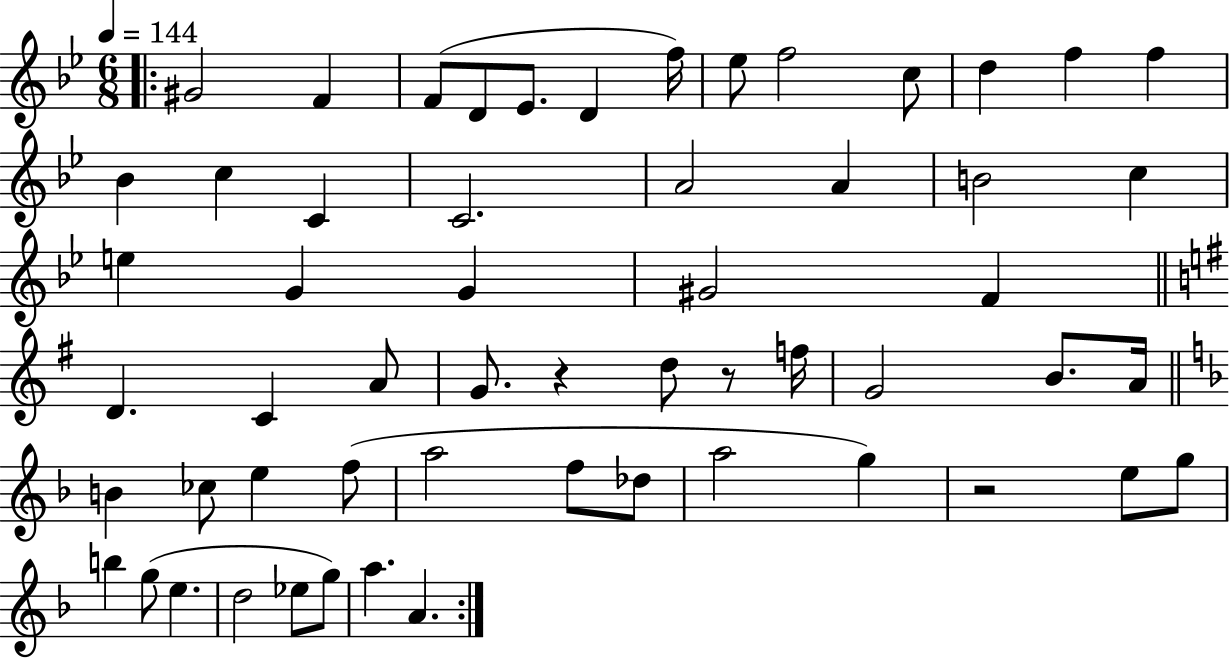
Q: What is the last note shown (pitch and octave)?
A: A4